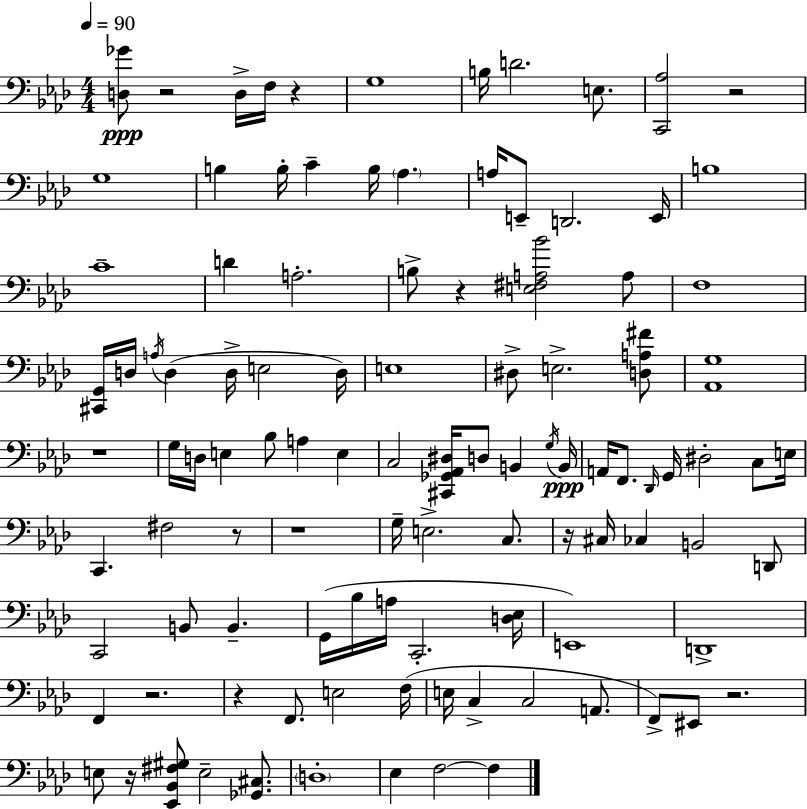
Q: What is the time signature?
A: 4/4